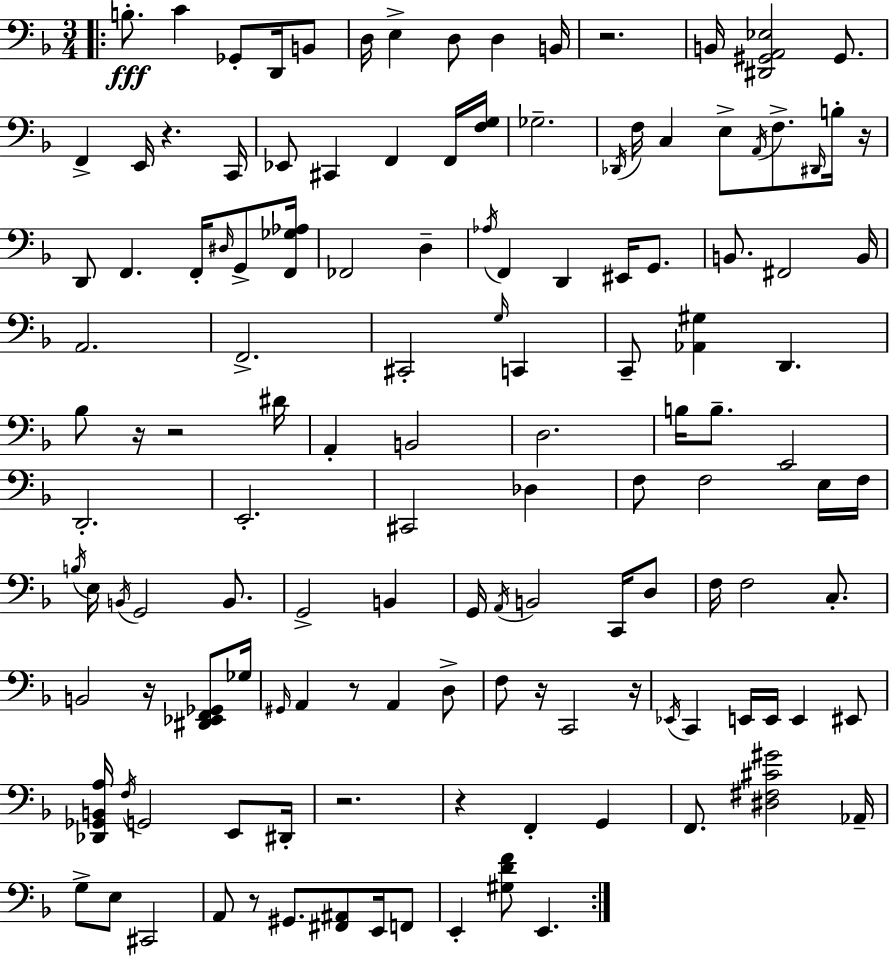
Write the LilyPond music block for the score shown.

{
  \clef bass
  \numericTimeSignature
  \time 3/4
  \key f \major
  \repeat volta 2 { \bar ".|:" b8.-.\fff c'4 ges,8-. d,16 b,8 | d16 e4-> d8 d4 b,16 | r2. | b,16 <dis, gis, a, ees>2 gis,8. | \break f,4-> e,16 r4. c,16 | ees,8 cis,4 f,4 f,16 <f g>16 | ges2.-- | \acciaccatura { des,16 } f16 c4 e8-> \acciaccatura { a,16 } f8.-> \grace { dis,16 } b16-. r16 | \break d,8 f,4. f,16-. \grace { dis16 } g,8-> <f, ges aes>16 | fes,2 d4-- | \acciaccatura { aes16 } f,4 d,4 eis,16 g,8. | b,8. fis,2 b,16 | \break a,2. | f,2.-> | cis,2-. \grace { g16 } c,4 | c,8-- <aes, gis>4 d,4. | \break bes8 r16 r2 dis'16 | a,4-. b,2 | d2. | b16 b8.-- e,2 | \break d,2.-. | e,2.-. | cis,2 des4 | f8 f2 e16 f16 | \break \acciaccatura { b16 } e16 \acciaccatura { b,16 } g,2 b,8. | g,2-> b,4 | g,16 \acciaccatura { a,16 } b,2 c,16 d8 | f16 f2 c8.-. | \break b,2 r16 <dis, ees, f, ges,>8 ges16 | \grace { gis,16 } a,4 r8 a,4 d8-> | f8 r16 c,2 r16 | \acciaccatura { ees,16 } c,4 e,16 e,16 e,4 eis,8 | \break <des, ges, b, a>16 \acciaccatura { f16 } g,2 e,8 dis,16-. | r2. | r4 f,4-. g,4 | f,8. <dis fis cis' gis'>2 aes,16-- | \break g8-> e8 cis,2 | a,8 r8 gis,8. <fis, ais,>8 e,16 f,8 | e,4-. <gis d' f'>8 e,4. | }
}